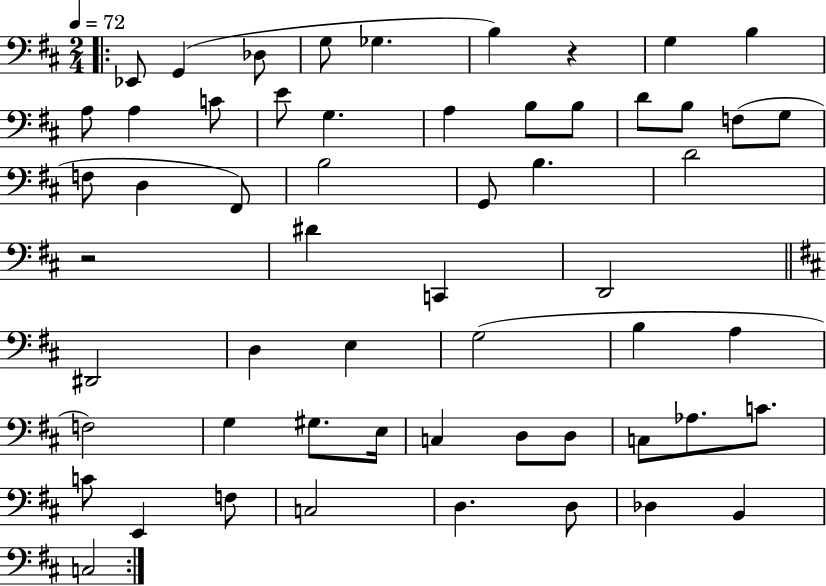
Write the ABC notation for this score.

X:1
T:
M:2/4
L:1/8
Q:1/4=72
K:D clef=bass
|: _E,, (G,,2 _D, | G, _G,3 | B,2) z2 | G,2 B,2 |
A, A,2 =C | E G,3 | A,2 B, B, | D B, (=F, G, |
=F, D,2 ^F,,) | B,4 | G,, B,3 | D4 |
z4 | ^D2 =C,,2 | D,,4 ||
K:D clef=bass
^D,,4 | D,2 E,2 | (G,4 | B,2 A,2 |
=F,4) | G,2 ^G,3/2 E,/2 | =C,2 D, D, | =C, _A,3/2 =C3/2 |
=C E,,2 =F, | =C,4 | D,3 D, | _D,2 B,,2 |
=C,4 :|